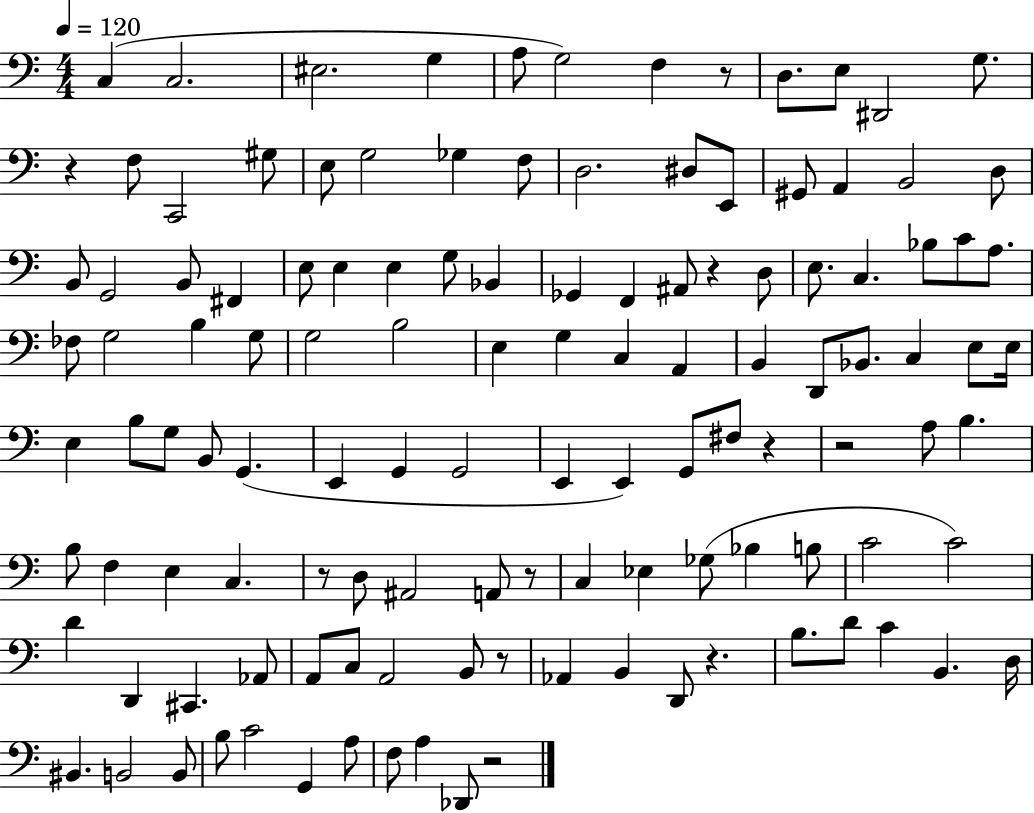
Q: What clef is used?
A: bass